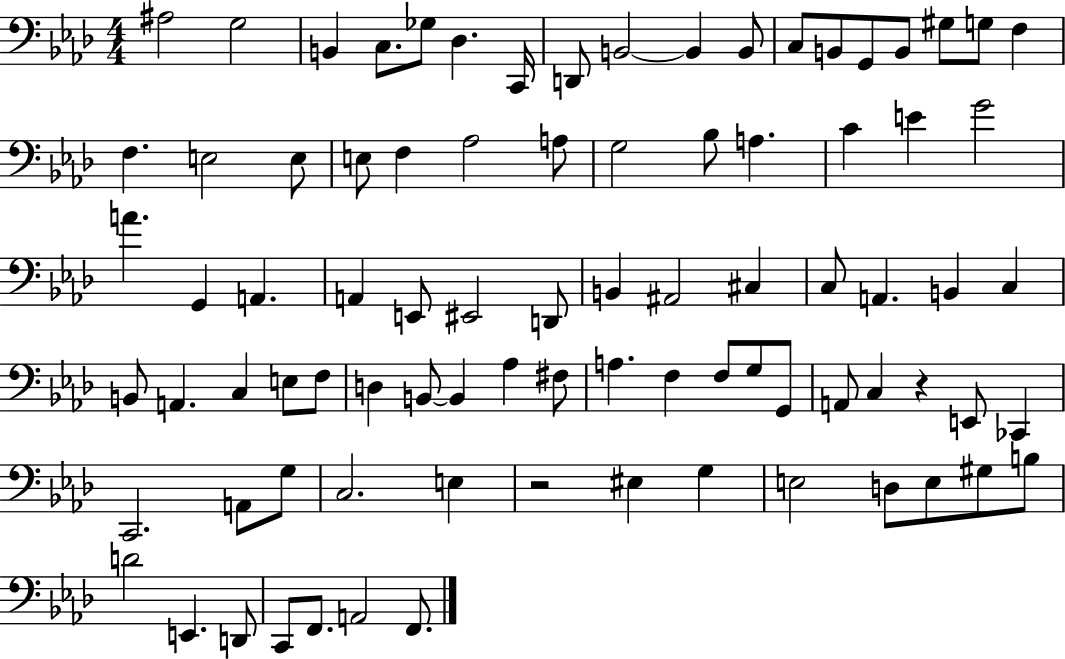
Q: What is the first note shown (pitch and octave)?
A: A#3